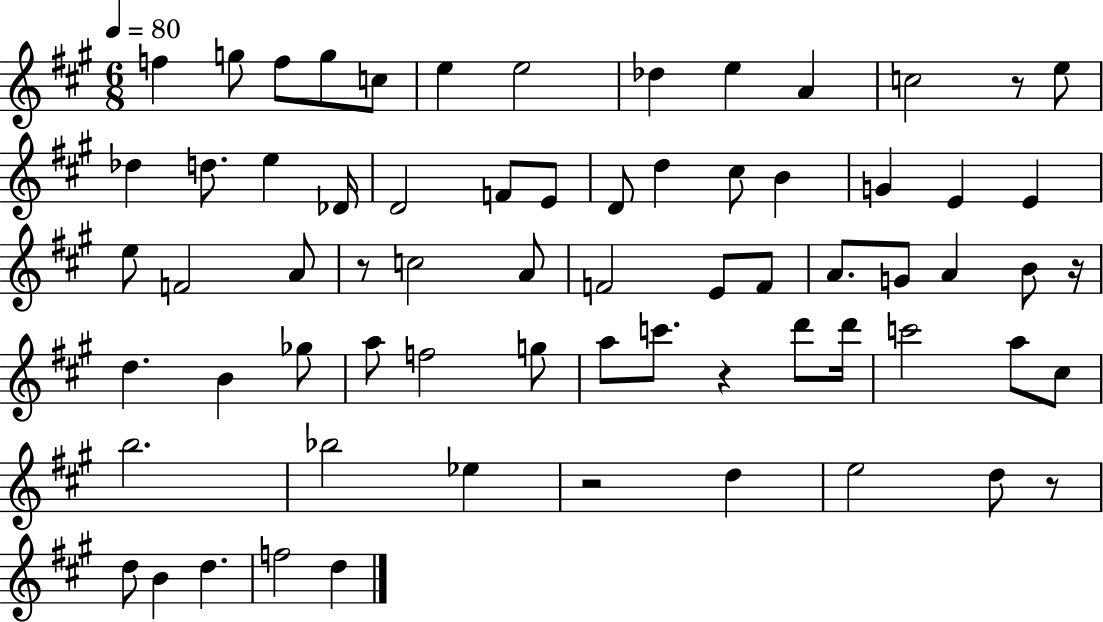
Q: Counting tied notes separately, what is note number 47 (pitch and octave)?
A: D6